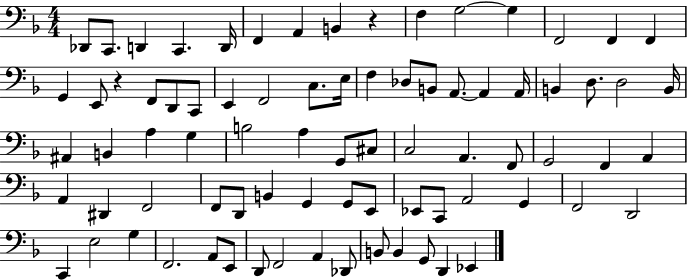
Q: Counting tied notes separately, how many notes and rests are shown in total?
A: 79